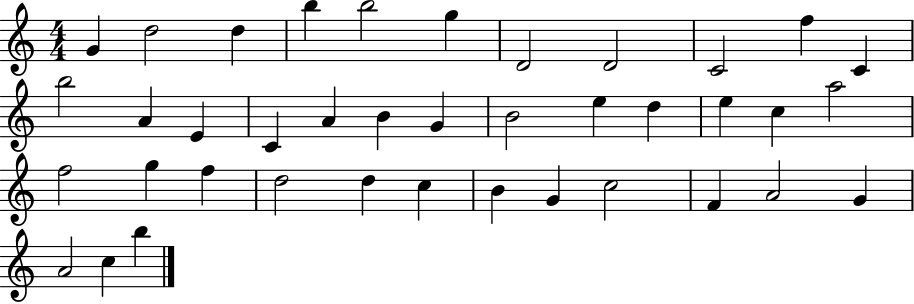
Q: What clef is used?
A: treble